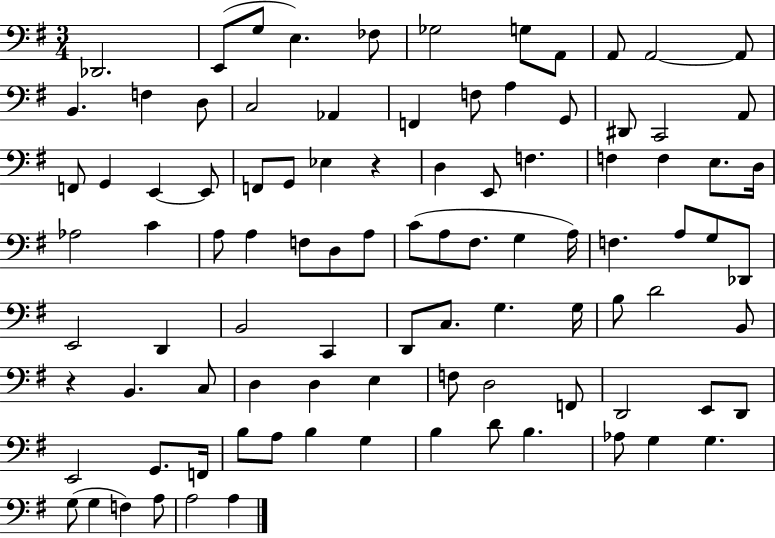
Db2/h. E2/e G3/e E3/q. Fb3/e Gb3/h G3/e A2/e A2/e A2/h A2/e B2/q. F3/q D3/e C3/h Ab2/q F2/q F3/e A3/q G2/e D#2/e C2/h A2/e F2/e G2/q E2/q E2/e F2/e G2/e Eb3/q R/q D3/q E2/e F3/q. F3/q F3/q E3/e. D3/s Ab3/h C4/q A3/e A3/q F3/e D3/e A3/e C4/e A3/e F#3/e. G3/q A3/s F3/q. A3/e G3/e Db2/e E2/h D2/q B2/h C2/q D2/e C3/e. G3/q. G3/s B3/e D4/h B2/e R/q B2/q. C3/e D3/q D3/q E3/q F3/e D3/h F2/e D2/h E2/e D2/e E2/h G2/e. F2/s B3/e A3/e B3/q G3/q B3/q D4/e B3/q. Ab3/e G3/q G3/q. G3/e G3/q F3/q A3/e A3/h A3/q